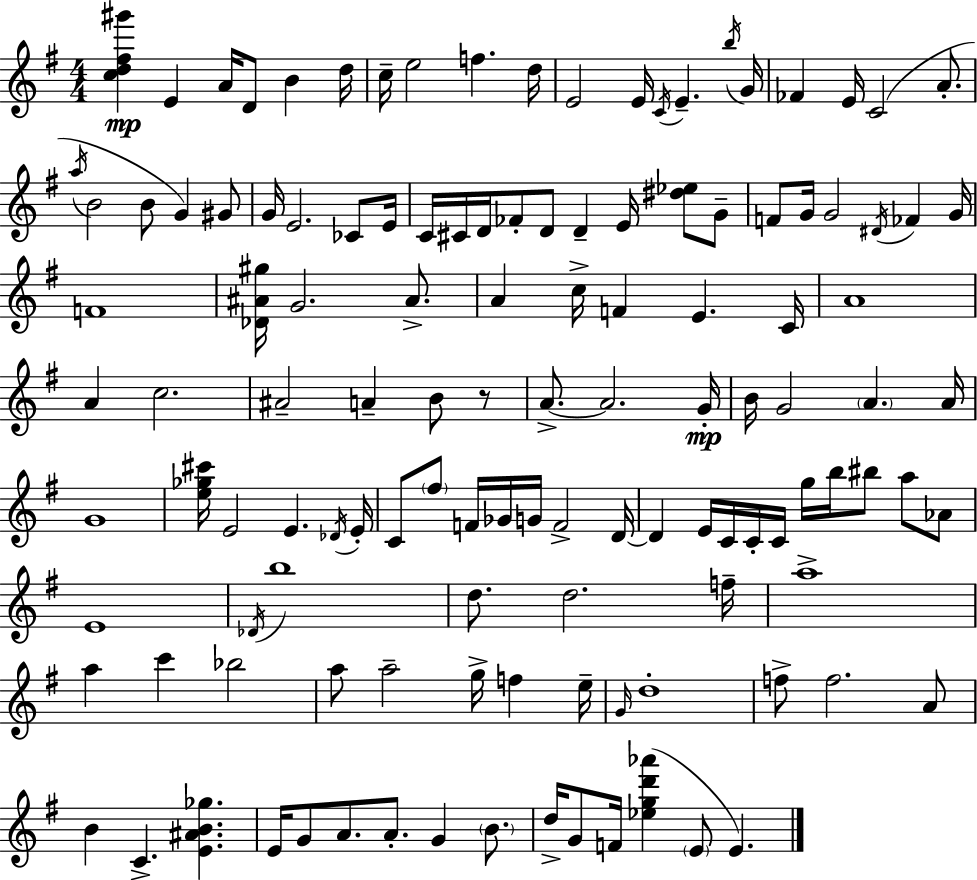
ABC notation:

X:1
T:
M:4/4
L:1/8
K:Em
!mp![cdf^g']2 E2 A/2 D B2 d/2 | !tenuto!c/2 e4 =f3 d/2 | E4 E/2 {/C/2} !tenuto!E3 {/b/2} G/2 | _F2 E/2 (C4 .A3/2 |
{/a/2} B4 B G2) ^G | G/2 E6 _C E/2 | C/2 ^C/2 D/2 ._F D !tenuto!D2 E/2 [^d_e] !tenuto!G | =F G/2 G4 {/^D/2} _F2 G/2 |
=F8 | [_D^A^g]/2 =G6 !accent!^A3/2 | A2 !accent!c/2 =F2 E3 C/2 | A8 |
A2 c6 | !tenuto!^A4 !tenuto!=A2 B z | !accent!A3/2- A6 !mp!.G/2 | B/2 G4 A3 A/2 |
G8 | [e_g^c']/2 E4 E3 {/_D/2} .E/2 | C f =F/2 _G/2 =G/2 !accent!=F4 D/2- | D2 E/2 C/2 .C/2 C/2 g/2 b/2 ^b a _A |
E8 | {/_D/2} b8 | d3/2 d6 !tenuto!=f/2 | !accent!a8 |
a2 c'2 _b4 | a !tenuto!a4 !accent!g/2 =f2 !tenuto!e/2 | {G/2} .d8 | !accent!=f =f6 A |
B2 !accent!C3 [E^AB_g]3 | E/2 G A3/2 .A3/2 G2 B3/2 | !accent!d/2 G =F/2 ([_egd'_a']2 =E =E3) |]